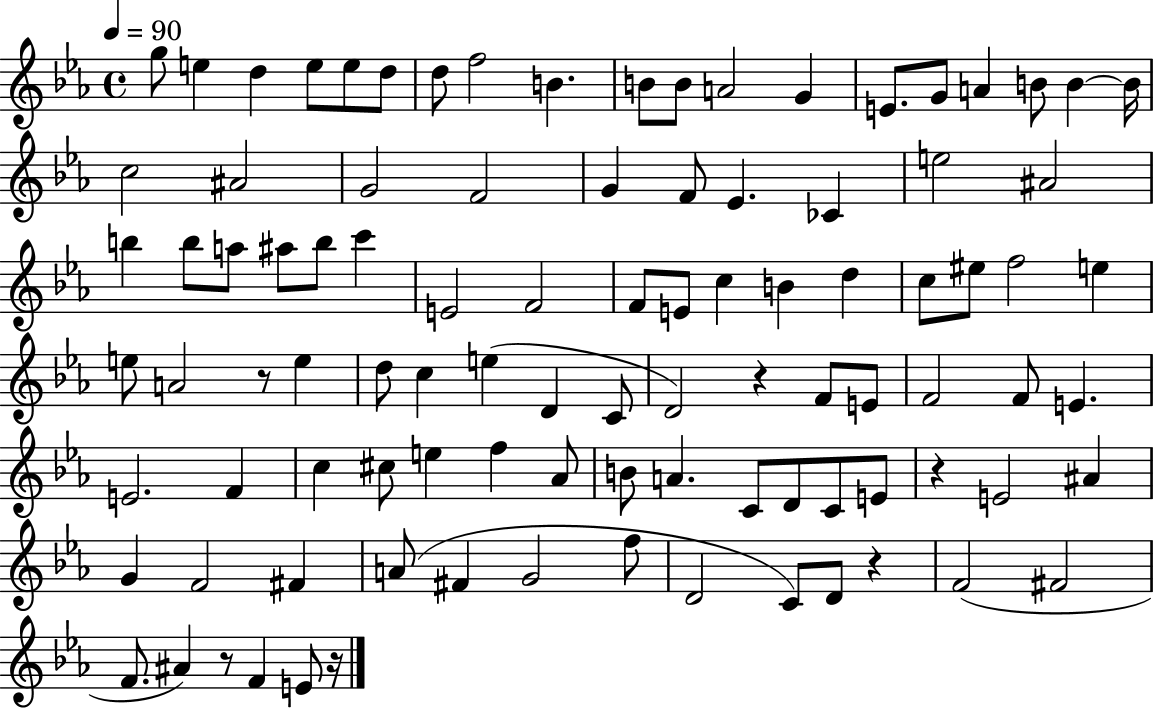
X:1
T:
M:C
L:1/8
Q:1/4=90
K:Eb
g =e2 d2 =e =e d | d f4 =B3 | =B =B =A4 G2 | =E3/2 G =A2 =B =B2- =B/2 |
c4 ^A4 | G4 F4 | G2 F E3 _C2 | =e4 ^A4 |
=b2 =b =a ^a =b c'2 | =E4 F4 | F =E c2 =B2 d2 | c ^e f4 =e2 |
=e =A4 z =e2 | d c2 (=e2 D2 C | D4) z2 F =E | F4 F =E3 |
=E6 F2 | c2 ^c =e2 f2 A | =B =A3 C D C =E | z2 =E4 ^A2 |
G2 F4 ^F2 | (=A ^F2 G4 =f | D4 C) D z2 | (F4 ^F4 |
F3/2 ^A2) z F2 =E z/2 |]